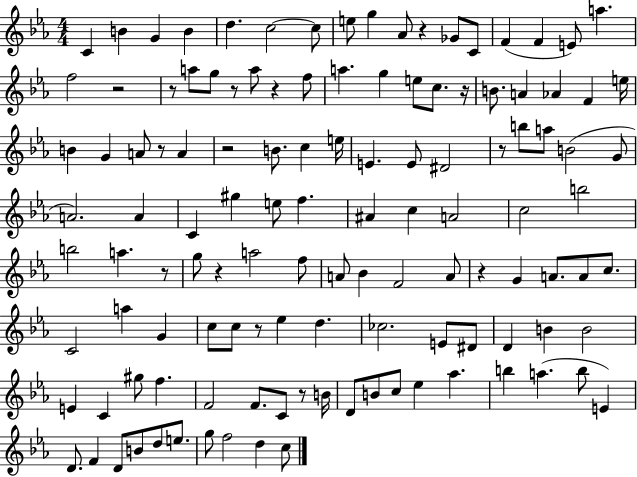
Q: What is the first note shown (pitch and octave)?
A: C4